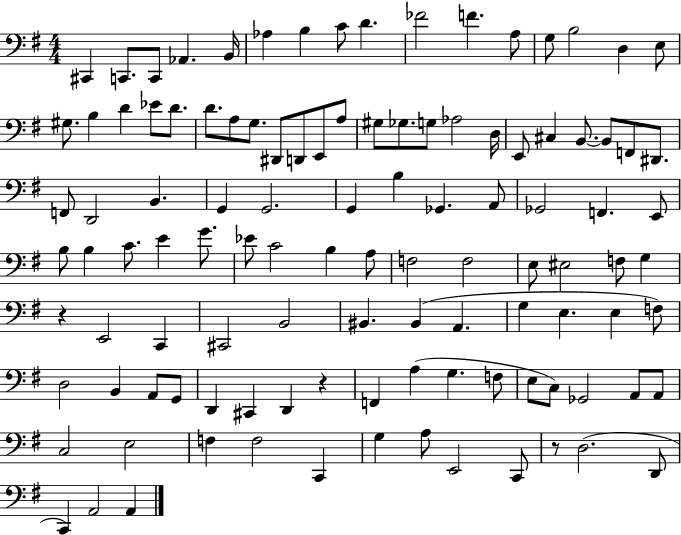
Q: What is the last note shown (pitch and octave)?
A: A2